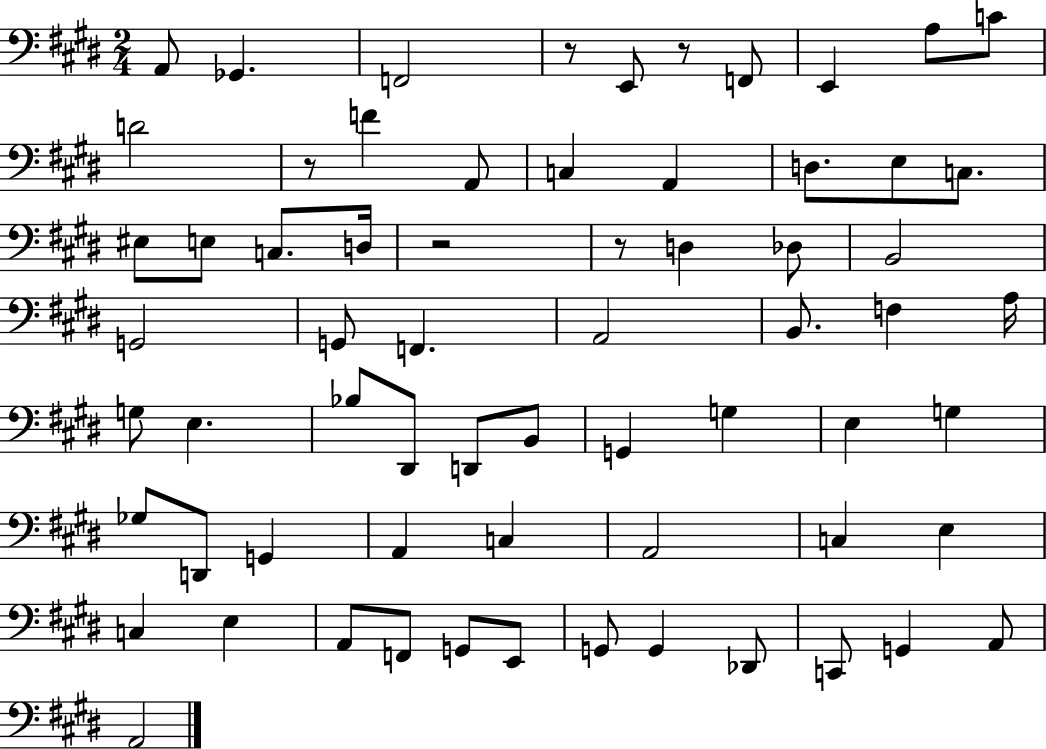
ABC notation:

X:1
T:
M:2/4
L:1/8
K:E clef=bass
A,, _G,,3 | =F,,4 | z E,, z =F,, | E,,2 A, =C |
=D4 | z =F2 A,, | =C,2 A,,2 | =D,3/2 E, =C,3/2 |
^E, =E, =C,3/2 =D,/2 | z4 | z =D,2 _D, | B,,4 |
=G,,4 | =G,, =F,,3 | A,,4 | B,,3/2 =F,2 A,/2 |
=G, E,3 | _B, D,, =D,, =B,, | =G,,2 =G,2 | E,2 =G,2 |
_G, =D,, =G,,2 | A,,2 =C,2 | A,,4 | =C,2 E,2 |
=C,2 E,2 | A,, =F,, =G,, E,, | =G,, =G,,2 _D,, | =C,, =G,,2 A,, |
A,,4 |]